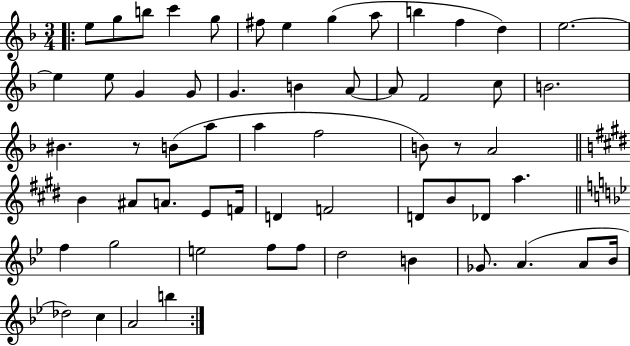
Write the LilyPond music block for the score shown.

{
  \clef treble
  \numericTimeSignature
  \time 3/4
  \key f \major
  \repeat volta 2 { \bar ".|:" e''8 g''8 b''8 c'''4 g''8 | fis''8 e''4 g''4( a''8 | b''4 f''4 d''4) | e''2.~ | \break e''4 e''8 g'4 g'8 | g'4. b'4 a'8~ | a'8 f'2 c''8 | b'2. | \break bis'4. r8 b'8( a''8 | a''4 f''2 | b'8) r8 a'2 | \bar "||" \break \key e \major b'4 ais'8 a'8. e'8 f'16 | d'4 f'2 | d'8 b'8 des'8 a''4. | \bar "||" \break \key bes \major f''4 g''2 | e''2 f''8 f''8 | d''2 b'4 | ges'8. a'4.( a'8 bes'16 | \break des''2) c''4 | a'2 b''4 | }
}